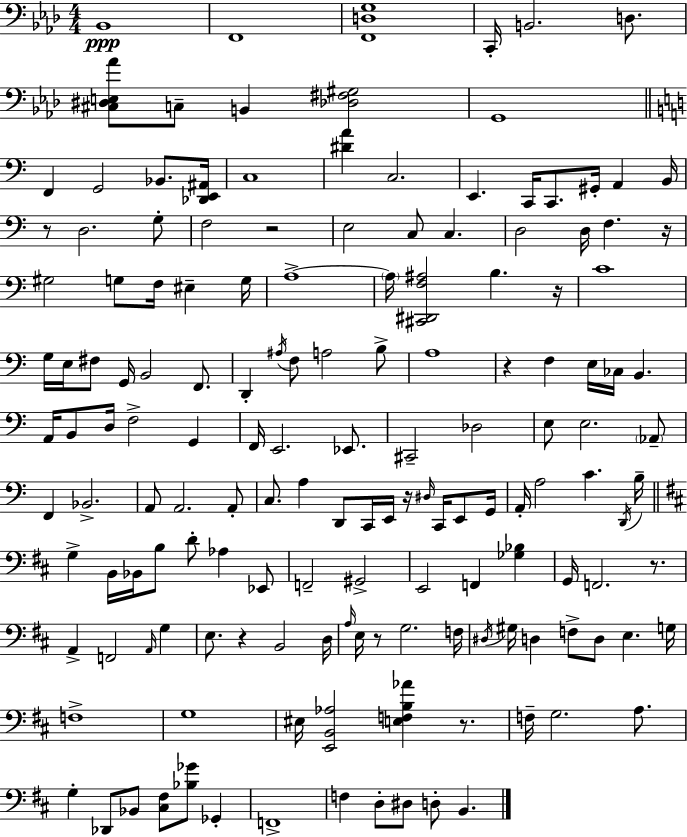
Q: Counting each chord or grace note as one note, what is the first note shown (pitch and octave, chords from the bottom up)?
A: Bb2